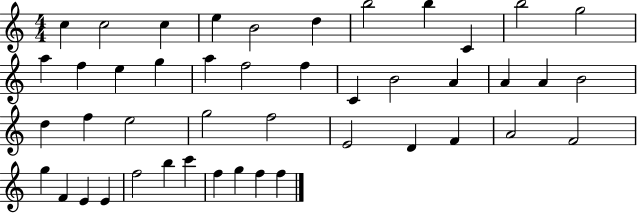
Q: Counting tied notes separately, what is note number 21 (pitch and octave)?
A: A4